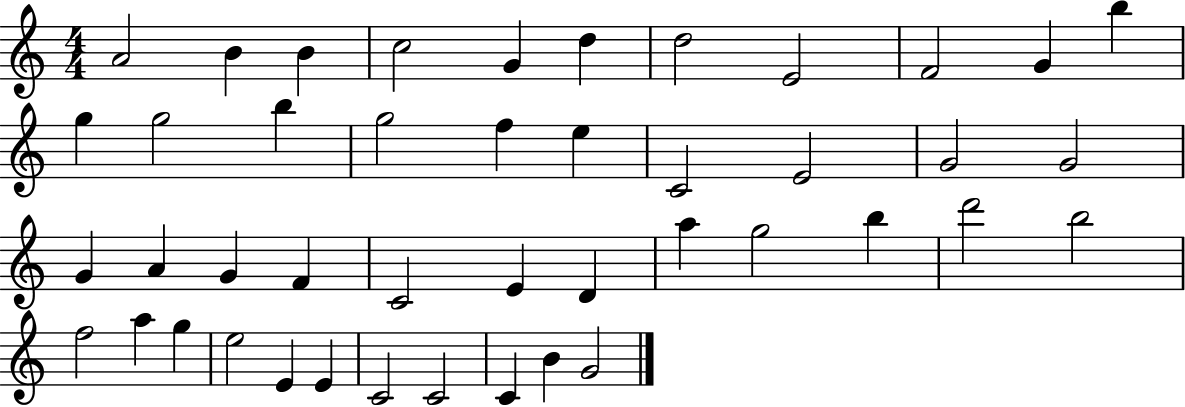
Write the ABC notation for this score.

X:1
T:
M:4/4
L:1/8
K:C
A4 B2 B2 | c4 G2 d2 | d4 E4 | F4 G2 b2 |
g2 g4 b2 | g4 f2 e2 | C4 E4 | G4 G4 |
G2 A2 G2 F2 | C4 E2 D2 | a2 g4 b2 | d'4 b4 |
f4 a2 g2 | e4 E2 E2 | C4 C4 | C2 B2 G4 |]